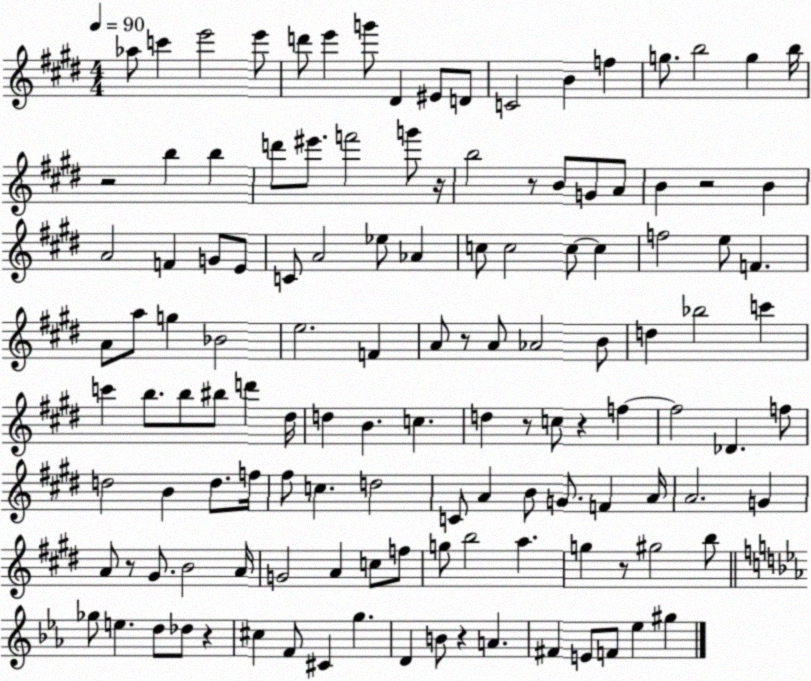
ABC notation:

X:1
T:
M:4/4
L:1/8
Q:1/4=90
K:E
_a =c'2 e'4 e' | =d' e'2 =g' ^D2 ^E =D | =C4 B2 =f2 | =g3/2 b4 =g2 b/2 |
z4 b2 b2 | =d' ^e'3/2 =f'4 =g' z/2 | b4 z B =G A | B2 z4 B2 |
A4 =F2 =G E | =C A4 _e _A2 | =c =c4 =c- =c2 | =f4 e =F3 |
A a =g2 _B4 | e6 =F2 | A z A _A4 B | =d2 _b4 =c'2 |
=c'2 b3/2 b ^b =d'2 ^d/2 | =d2 B3 =c3 | =d2 z =c z2 =f2- | =f4 _D3 =f |
=d4 B2 =d3/2 =f/2 | f =c3 =d4 | =C A2 B =G3/2 =F2 A/2 | A6 =G2 |
A z G3/2 B4 A/2 | =G4 A2 =c =f | =g b4 a3 | =g2 z ^g4 b ||
K:Cm
_g =e3 d _d z2 | ^c2 F ^C2 g3 | D2 =B z2 =A3 | ^F2 =E =F _e2 ^g2 |]